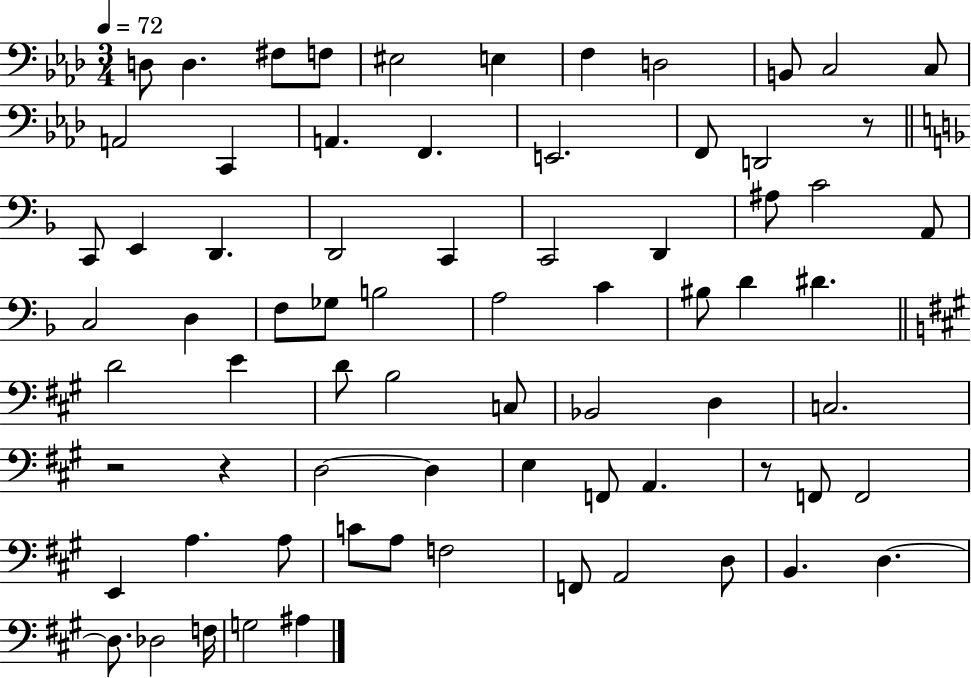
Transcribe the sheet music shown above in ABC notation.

X:1
T:
M:3/4
L:1/8
Q:1/4=72
K:Ab clef=bass
=D, =D,3 ^F, =F, | ^E,4 =E,2 | F,2 =D,4 | =B,, C,4 C, |
=A,,4 C,,2 | =A,,3 F,,3 | =E,,6 | F,, =D,,4 z ||
K:F clef=bass
C,, E,,2 D,,3 | D,,4 C,,2 | C,,4 D,,2 | ^A, C4 =A,, |
C,4 D,2 | F, _G, =B,4 | A,4 C2 | ^B, D2 ^D3 ||
K:A clef=bass
D4 E2 | D B,4 =C, | _B,,4 D,2 | =C,6 |
z4 z2 | D,4- D,2 | E,2 =F,, A,,3 | z =F,, =F,,4 |
E,,2 A,3 A, | =C A, =F,4 | =F,, A,,4 D, | B,,3 D,3- |
D,3/2 _D,4 =F,/2 | =G,4 ^A,2 |]